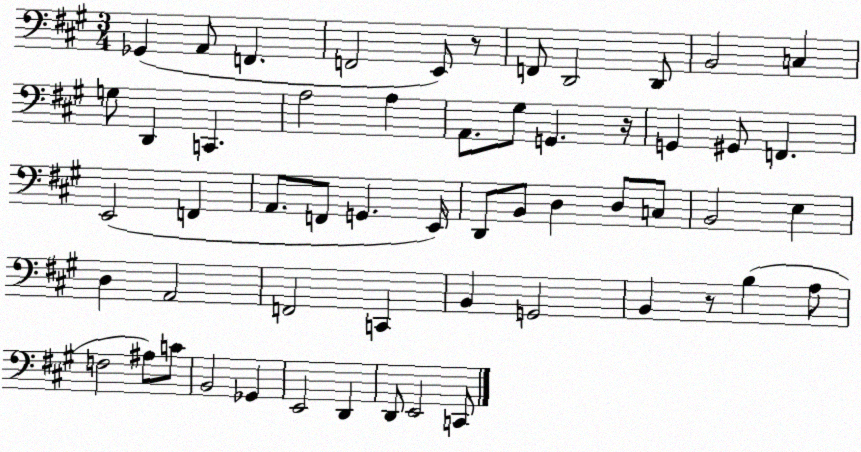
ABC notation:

X:1
T:
M:3/4
L:1/8
K:A clef=bass
(_G,,2 A,, =F,,3 | =F,,4 E,,) z | =F,, D,,4 D,, | B,,4 =C,2 |
=G, D,,2 =C,,3 | A,4 A,2 | A,,3/2 G, =G,,3 z/2 | =G,,2 ^G,, =F,,3 |
(E,,4 =F,,2 | A,,3/2 =F,, =G,,3 E,,/2) | D,, B,, D,2 D, =C, | B,,4 E,2 |
D,2 A,,4 | =F,,4 =C,,2 | B,,2 =G,,4 | B,,2 z (B,2 A, |
=F,4 ^A,) =C | B,,4 _G,,2 | E,,4 D,,2 | D,, E,,4 =C,, |]